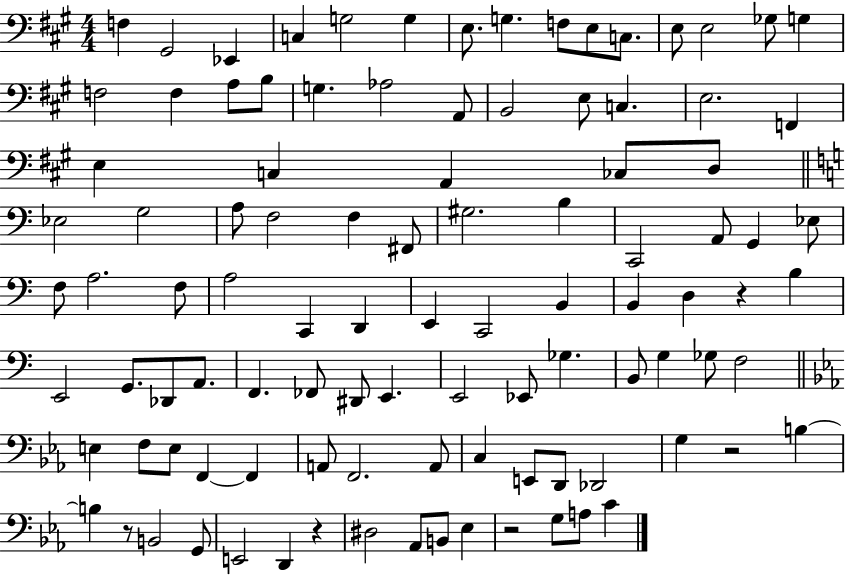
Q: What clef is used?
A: bass